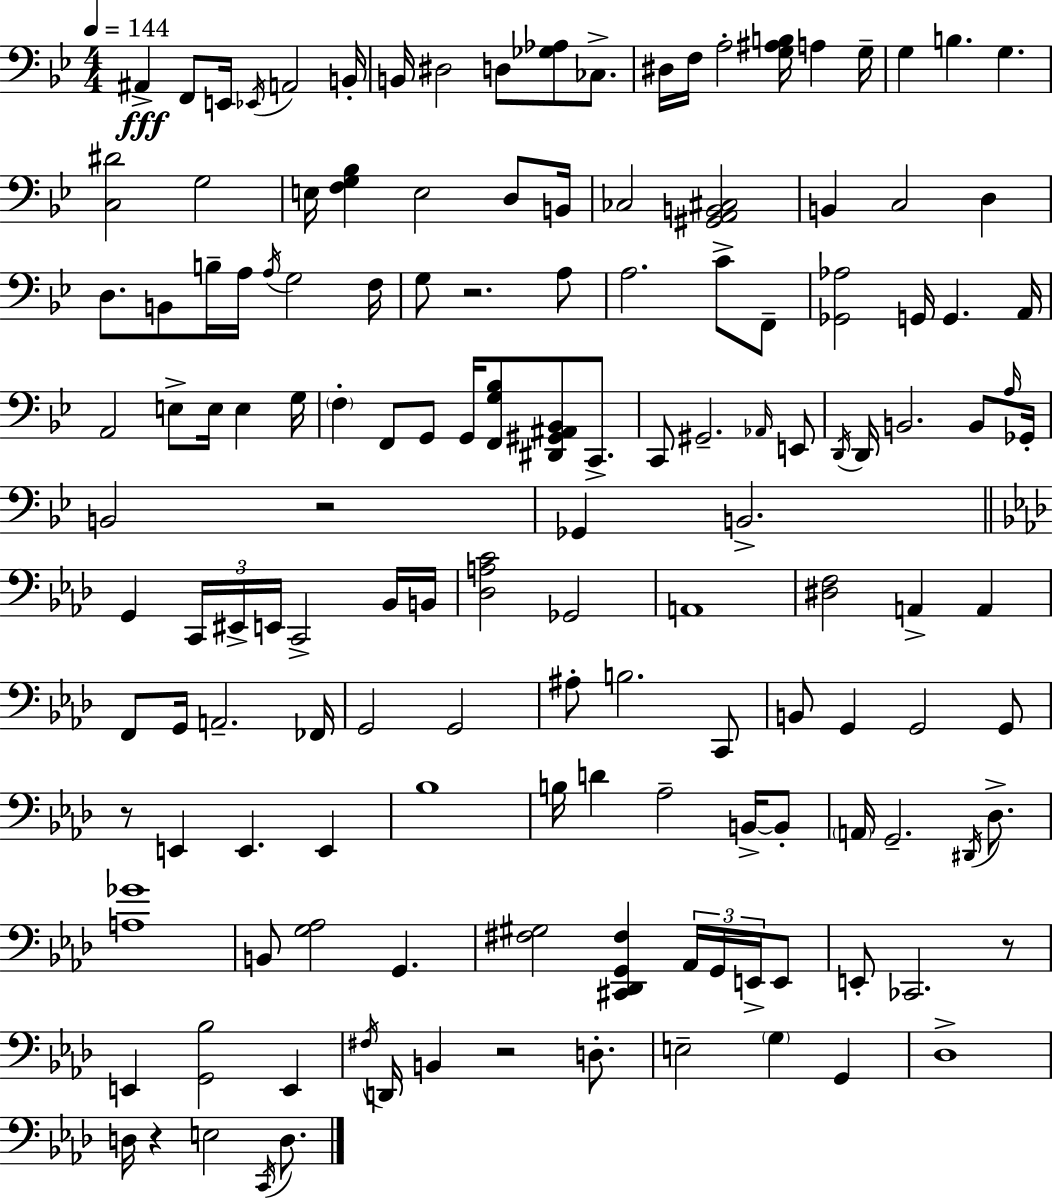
{
  \clef bass
  \numericTimeSignature
  \time 4/4
  \key bes \major
  \tempo 4 = 144
  ais,4->\fff f,8 e,16 \acciaccatura { ees,16 } a,2 b,16-. | b,16 dis2 d8 <ges aes>8 ces8.-> | dis16 f16 a2-. <g ais b>16 a4 g16-- | g4 b4. g4. | \break <c dis'>2 g2 | e16 <f g bes>4 e2 d8 b,16 | ces2 <gis, a, b, cis>2 | b,4 c2 d4 | \break d8. b,8 b16-- a16 \acciaccatura { a16 } g2 f16 | g8 r2. a8 | a2. c'8-> f,8-- | <ges, aes>2 g,16 g,4. a,16 | \break a,2 e8-> e16 e4 g16 | \parenthesize f4-. f,8 g,8 g,16 <f, g bes>8 <dis, gis, ais, bes,>8 c,8.-> | c,8 gis,2.-- \grace { aes,16 } e,8 | \acciaccatura { d,16 } d,16 b,2. b,8 \grace { a16 } ges,16-. | \break b,2 r2 | ges,4 b,2.-> | \bar "||" \break \key aes \major g,4 \tuplet 3/2 { c,16 eis,16-> e,16 } c,2-> bes,16 b,16 | <des a c'>2 ges,2 | a,1 | <dis f>2 a,4-> a,4 | \break f,8 g,16 a,2.-- fes,16 | g,2 g,2 | ais8-. b2. c,8 | b,8 g,4 g,2 g,8 | \break r8 e,4 e,4. e,4 | bes1 | b16 d'4 aes2-- b,16->~ b,8-. | \parenthesize a,16 g,2.-- \acciaccatura { dis,16 } des8.-> | \break <a ges'>1 | b,8 <g aes>2 g,4. | <fis gis>2 <cis, des, g, fis>4 \tuplet 3/2 { aes,16 g,16 e,16-> } e,8 | e,8-. ces,2. r8 | \break e,4 <g, bes>2 e,4 | \acciaccatura { fis16 } d,16 b,4 r2 d8.-. | e2-- \parenthesize g4 g,4 | des1-> | \break d16 r4 e2 \acciaccatura { c,16 } d8. | \bar "|."
}